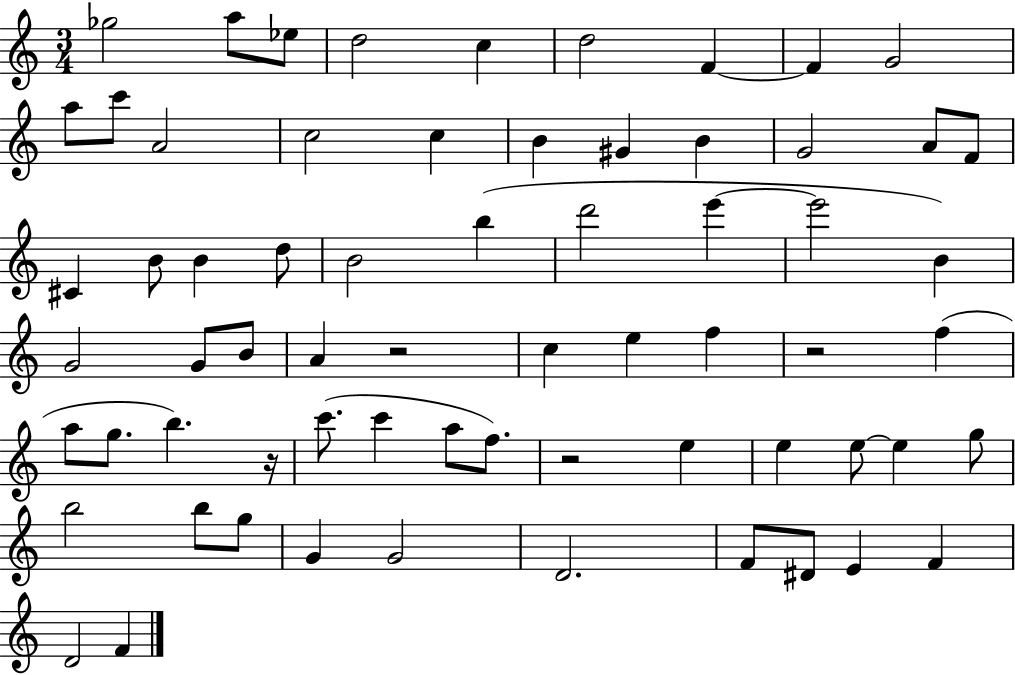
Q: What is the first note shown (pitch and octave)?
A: Gb5